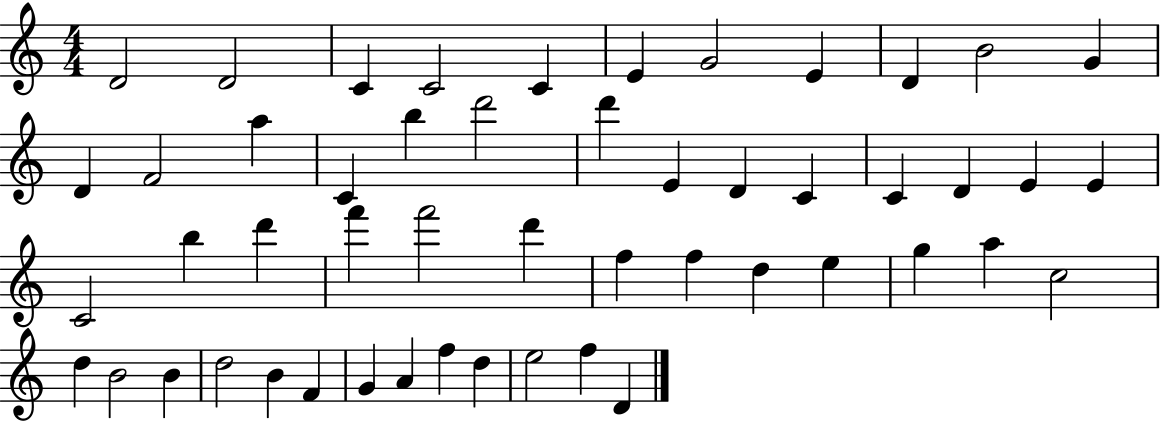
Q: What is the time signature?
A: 4/4